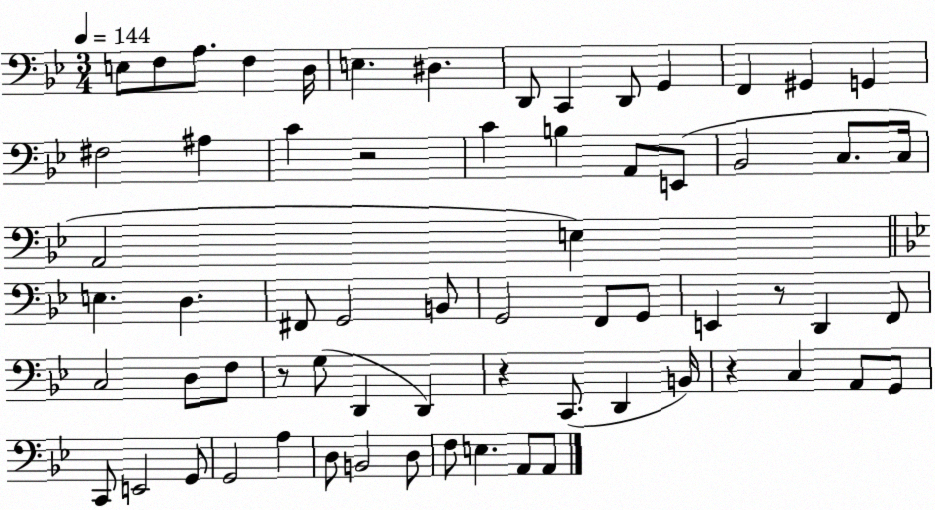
X:1
T:
M:3/4
L:1/8
Q:1/4=144
K:Bb clef=bass
=E, F, A,3/2 F,2 D,/2 | =E,3 ^D,3 | D,, C,,2 D,, G,,2 | F,,2 ^G,,2 =G,,2 |
^F,4 ^A,2 | C2 z4 | C2 =B,2 A,, (=E,, | B,,4 C,3/2 C,/2 |
A,,4 =E,2) ||
K:Bb clef=bass
=E,3 D,3 | ^F,, G,,4 =B,, | G,,4 F,, G,, | =E,,2 z D,,2 F,, |
C,4 D, F, | z (G, D,,2 D,,2) | z2 (C,,3/2 D,,2 =B,,/2) | z2 C,2 A,, G,, |
C,, =E,,4 G,, | G,,4 A,2 | D, =B,,4 D, | F, =E,3 A,, A,, |]